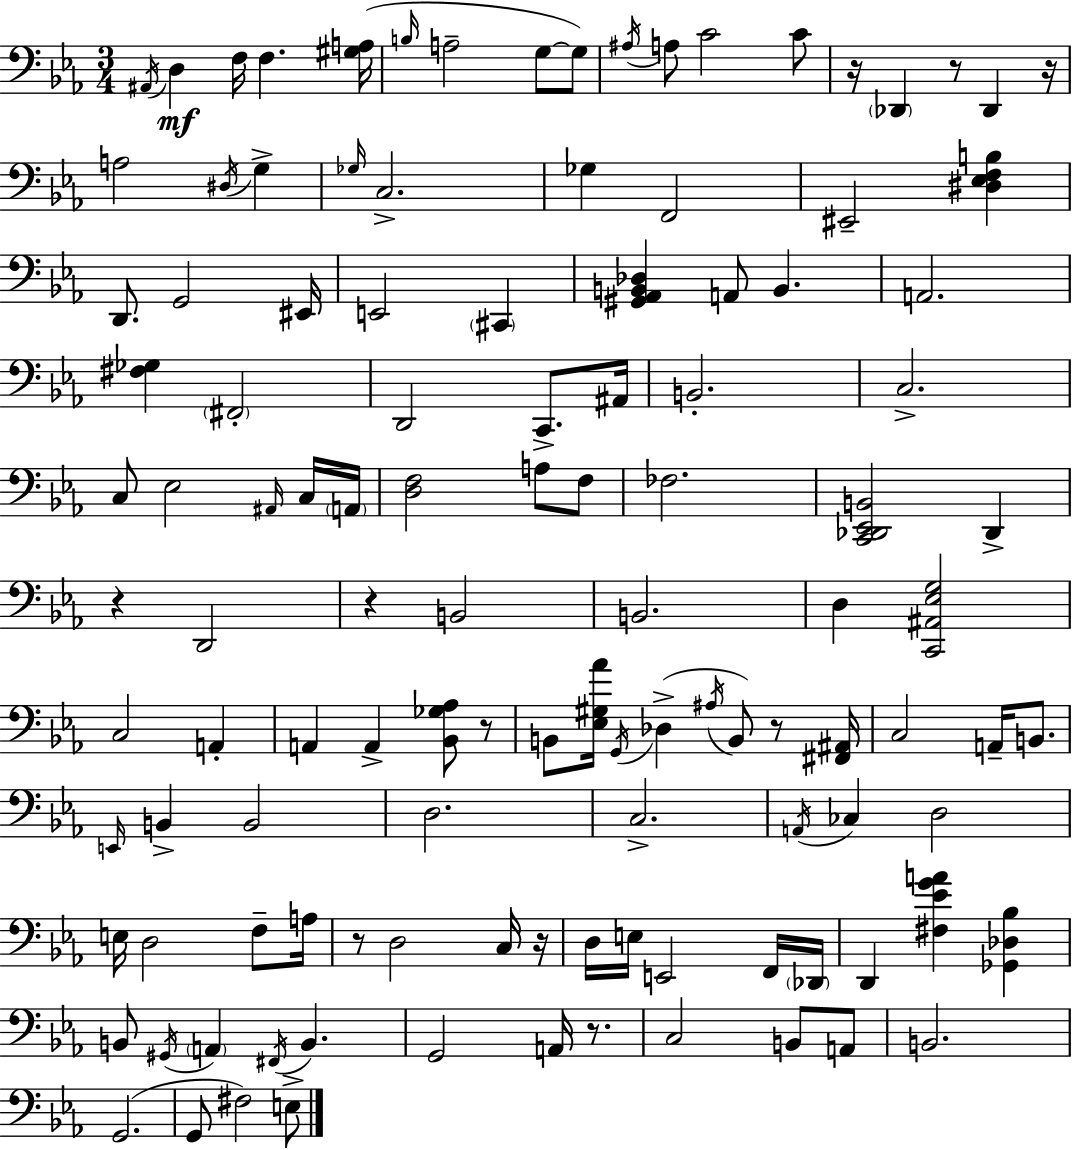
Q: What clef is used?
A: bass